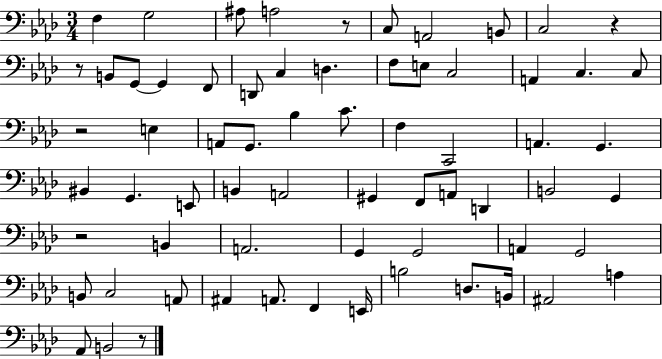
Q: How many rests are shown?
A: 6